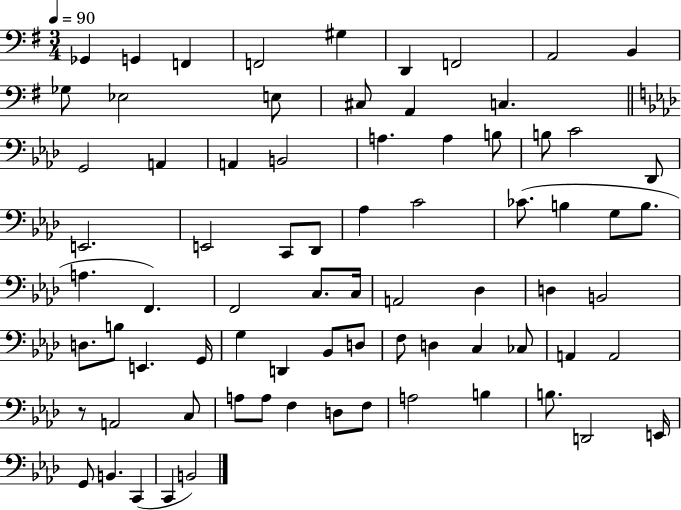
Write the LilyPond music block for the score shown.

{
  \clef bass
  \numericTimeSignature
  \time 3/4
  \key g \major
  \tempo 4 = 90
  ges,4 g,4 f,4 | f,2 gis4 | d,4 f,2 | a,2 b,4 | \break ges8 ees2 e8 | cis8 a,4 c4. | \bar "||" \break \key f \minor g,2 a,4 | a,4 b,2 | a4. a4 b8 | b8 c'2 des,8 | \break e,2. | e,2 c,8 des,8 | aes4 c'2 | ces'8.( b4 g8 b8. | \break a4. f,4.) | f,2 c8. c16 | a,2 des4 | d4 b,2 | \break d8. b8 e,4. g,16 | g4 d,4 bes,8 d8 | f8 d4 c4 ces8 | a,4 a,2 | \break r8 a,2 c8 | a8 a8 f4 d8 f8 | a2 b4 | b8. d,2 e,16 | \break g,8 b,4. c,4( | c,4 b,2) | \bar "|."
}